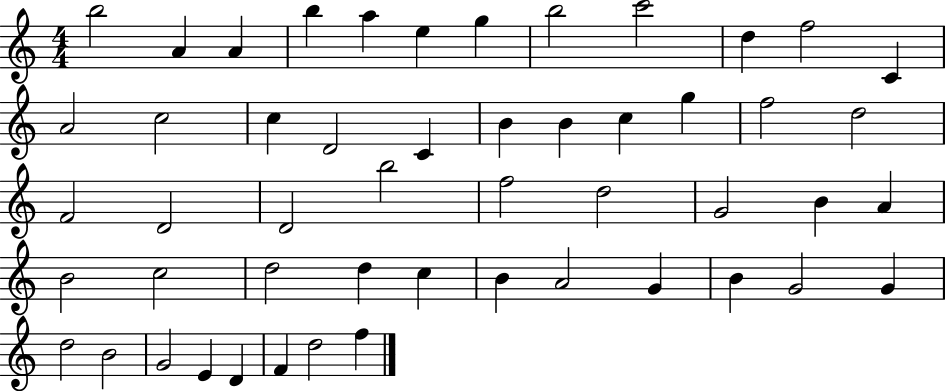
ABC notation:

X:1
T:
M:4/4
L:1/8
K:C
b4 A2 A2 | b2 a2 e2 g2 | b4 c'4 | d2 f4 C2 |
A4 c4 | c2 D4 C2 | B2 B2 c2 g2 | f4 d4 |
F4 D4 | D4 b4 | f4 d4 | G4 B2 A2 |
B4 c4 | d4 d2 c2 | B2 A4 G2 | B2 G4 G2 |
d4 B4 | G4 E2 D2 | F2 d4 f2 |]